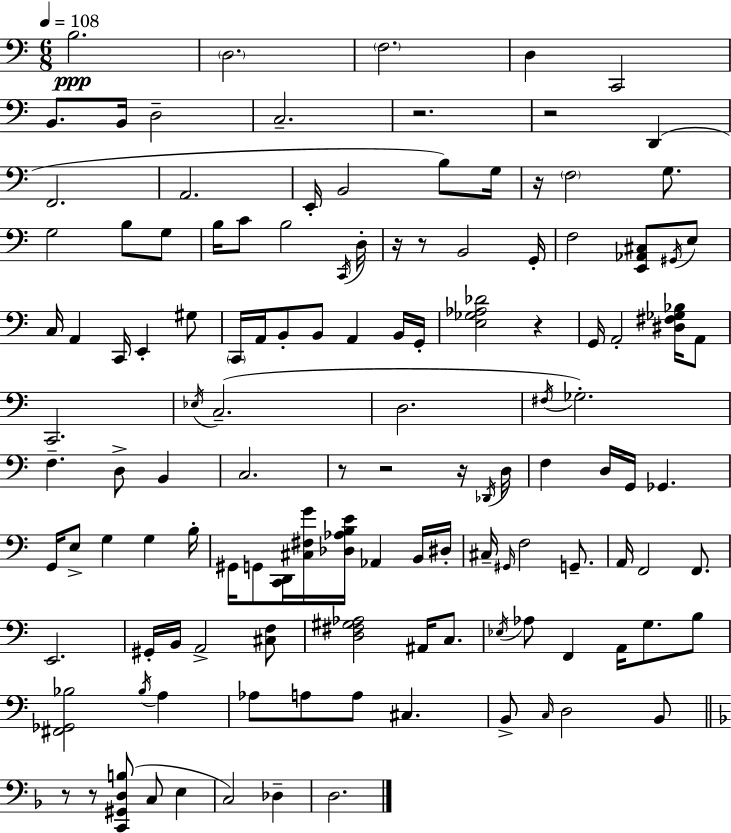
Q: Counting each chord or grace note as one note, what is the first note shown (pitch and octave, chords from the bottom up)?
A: B3